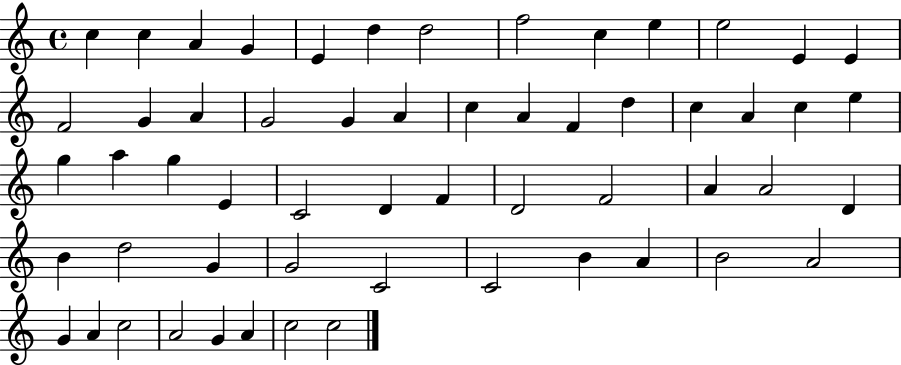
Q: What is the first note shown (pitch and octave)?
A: C5